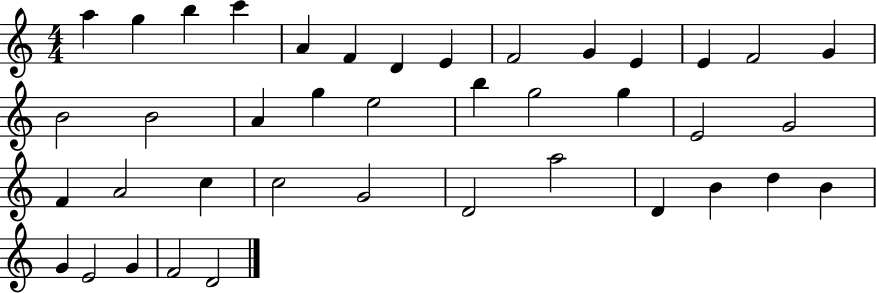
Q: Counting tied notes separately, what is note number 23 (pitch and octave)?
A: E4